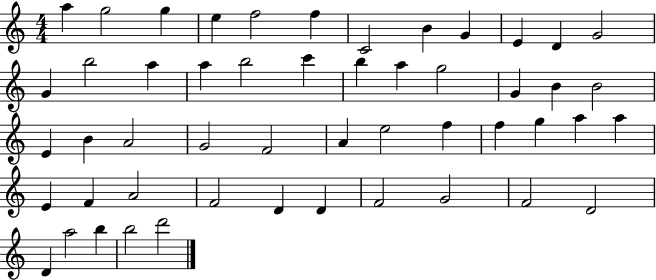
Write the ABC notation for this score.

X:1
T:
M:4/4
L:1/8
K:C
a2 g4 g2 | e2 f4 f2 | C4 B2 G2 | E2 D2 G4 |
G2 b4 a2 | a2 b4 c'2 | b2 a2 g4 | G2 B2 B4 |
E2 B2 A4 | G4 F4 | A2 e4 f2 | f2 g2 a2 a2 |
E2 F2 A4 | F4 D2 D2 | F4 G4 | F4 D4 |
D2 a4 b2 | b4 d'4 |]